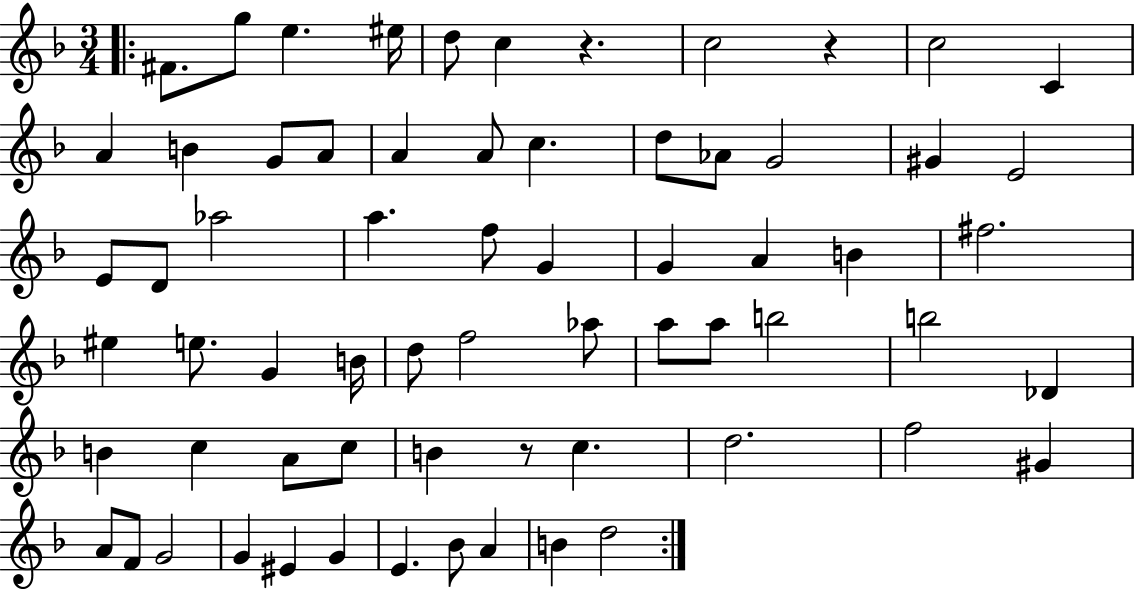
F#4/e. G5/e E5/q. E#5/s D5/e C5/q R/q. C5/h R/q C5/h C4/q A4/q B4/q G4/e A4/e A4/q A4/e C5/q. D5/e Ab4/e G4/h G#4/q E4/h E4/e D4/e Ab5/h A5/q. F5/e G4/q G4/q A4/q B4/q F#5/h. E#5/q E5/e. G4/q B4/s D5/e F5/h Ab5/e A5/e A5/e B5/h B5/h Db4/q B4/q C5/q A4/e C5/e B4/q R/e C5/q. D5/h. F5/h G#4/q A4/e F4/e G4/h G4/q E#4/q G4/q E4/q. Bb4/e A4/q B4/q D5/h